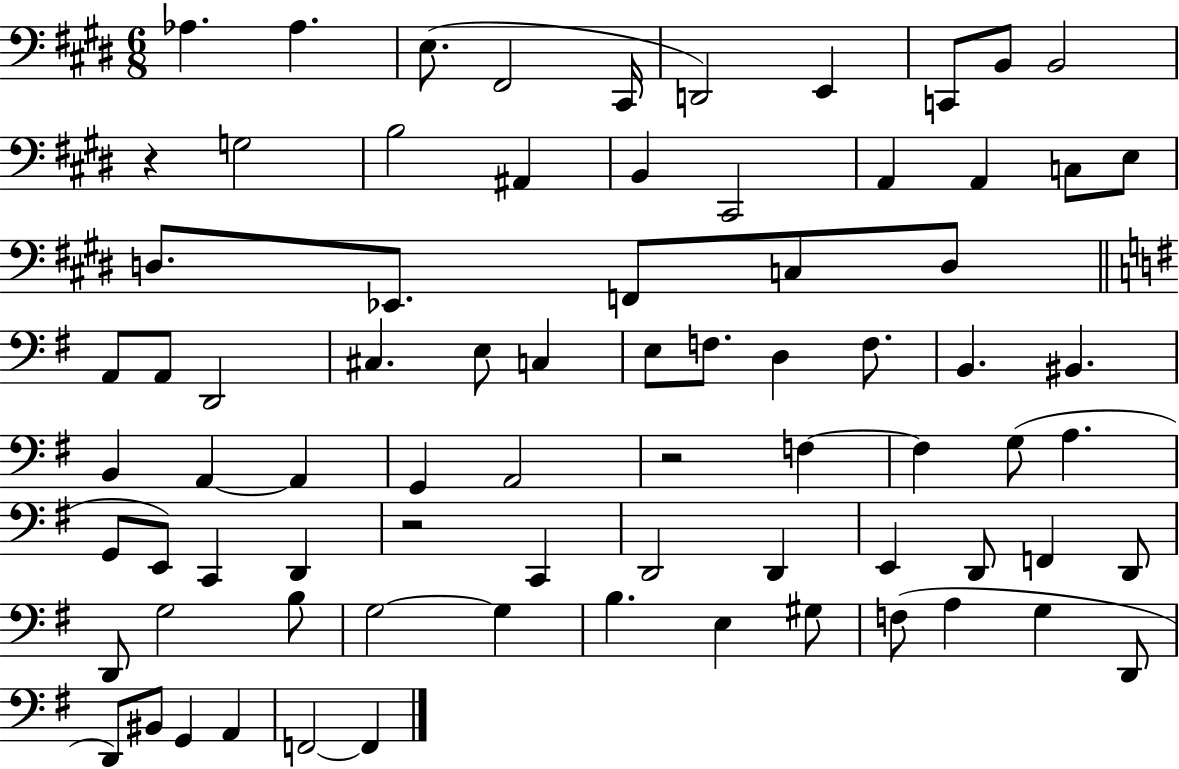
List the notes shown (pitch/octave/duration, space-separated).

Ab3/q. Ab3/q. E3/e. F#2/h C#2/s D2/h E2/q C2/e B2/e B2/h R/q G3/h B3/h A#2/q B2/q C#2/h A2/q A2/q C3/e E3/e D3/e. Eb2/e. F2/e C3/e D3/e A2/e A2/e D2/h C#3/q. E3/e C3/q E3/e F3/e. D3/q F3/e. B2/q. B#2/q. B2/q A2/q A2/q G2/q A2/h R/h F3/q F3/q G3/e A3/q. G2/e E2/e C2/q D2/q R/h C2/q D2/h D2/q E2/q D2/e F2/q D2/e D2/e G3/h B3/e G3/h G3/q B3/q. E3/q G#3/e F3/e A3/q G3/q D2/e D2/e B#2/e G2/q A2/q F2/h F2/q